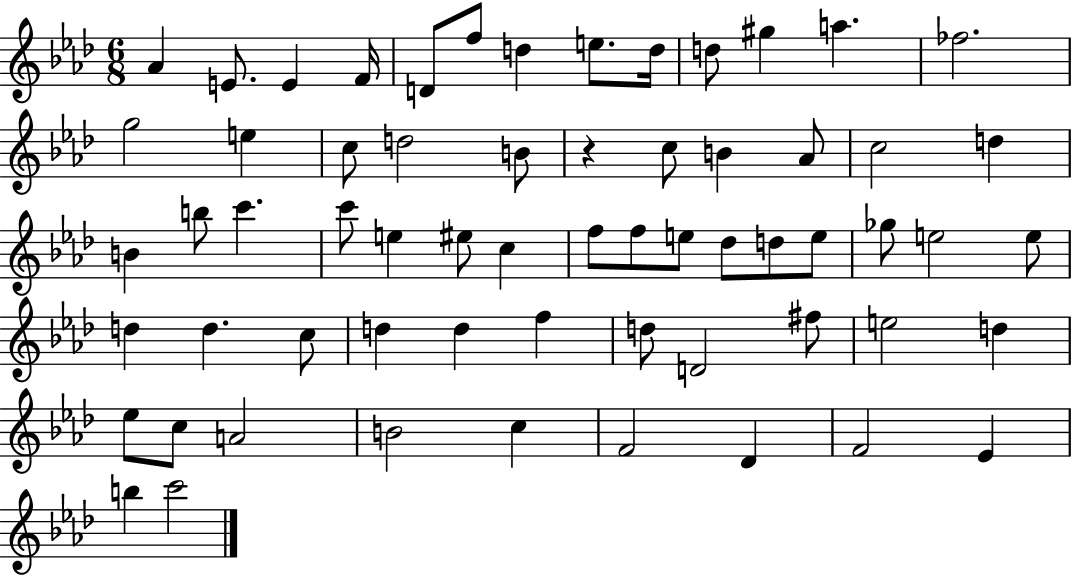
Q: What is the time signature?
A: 6/8